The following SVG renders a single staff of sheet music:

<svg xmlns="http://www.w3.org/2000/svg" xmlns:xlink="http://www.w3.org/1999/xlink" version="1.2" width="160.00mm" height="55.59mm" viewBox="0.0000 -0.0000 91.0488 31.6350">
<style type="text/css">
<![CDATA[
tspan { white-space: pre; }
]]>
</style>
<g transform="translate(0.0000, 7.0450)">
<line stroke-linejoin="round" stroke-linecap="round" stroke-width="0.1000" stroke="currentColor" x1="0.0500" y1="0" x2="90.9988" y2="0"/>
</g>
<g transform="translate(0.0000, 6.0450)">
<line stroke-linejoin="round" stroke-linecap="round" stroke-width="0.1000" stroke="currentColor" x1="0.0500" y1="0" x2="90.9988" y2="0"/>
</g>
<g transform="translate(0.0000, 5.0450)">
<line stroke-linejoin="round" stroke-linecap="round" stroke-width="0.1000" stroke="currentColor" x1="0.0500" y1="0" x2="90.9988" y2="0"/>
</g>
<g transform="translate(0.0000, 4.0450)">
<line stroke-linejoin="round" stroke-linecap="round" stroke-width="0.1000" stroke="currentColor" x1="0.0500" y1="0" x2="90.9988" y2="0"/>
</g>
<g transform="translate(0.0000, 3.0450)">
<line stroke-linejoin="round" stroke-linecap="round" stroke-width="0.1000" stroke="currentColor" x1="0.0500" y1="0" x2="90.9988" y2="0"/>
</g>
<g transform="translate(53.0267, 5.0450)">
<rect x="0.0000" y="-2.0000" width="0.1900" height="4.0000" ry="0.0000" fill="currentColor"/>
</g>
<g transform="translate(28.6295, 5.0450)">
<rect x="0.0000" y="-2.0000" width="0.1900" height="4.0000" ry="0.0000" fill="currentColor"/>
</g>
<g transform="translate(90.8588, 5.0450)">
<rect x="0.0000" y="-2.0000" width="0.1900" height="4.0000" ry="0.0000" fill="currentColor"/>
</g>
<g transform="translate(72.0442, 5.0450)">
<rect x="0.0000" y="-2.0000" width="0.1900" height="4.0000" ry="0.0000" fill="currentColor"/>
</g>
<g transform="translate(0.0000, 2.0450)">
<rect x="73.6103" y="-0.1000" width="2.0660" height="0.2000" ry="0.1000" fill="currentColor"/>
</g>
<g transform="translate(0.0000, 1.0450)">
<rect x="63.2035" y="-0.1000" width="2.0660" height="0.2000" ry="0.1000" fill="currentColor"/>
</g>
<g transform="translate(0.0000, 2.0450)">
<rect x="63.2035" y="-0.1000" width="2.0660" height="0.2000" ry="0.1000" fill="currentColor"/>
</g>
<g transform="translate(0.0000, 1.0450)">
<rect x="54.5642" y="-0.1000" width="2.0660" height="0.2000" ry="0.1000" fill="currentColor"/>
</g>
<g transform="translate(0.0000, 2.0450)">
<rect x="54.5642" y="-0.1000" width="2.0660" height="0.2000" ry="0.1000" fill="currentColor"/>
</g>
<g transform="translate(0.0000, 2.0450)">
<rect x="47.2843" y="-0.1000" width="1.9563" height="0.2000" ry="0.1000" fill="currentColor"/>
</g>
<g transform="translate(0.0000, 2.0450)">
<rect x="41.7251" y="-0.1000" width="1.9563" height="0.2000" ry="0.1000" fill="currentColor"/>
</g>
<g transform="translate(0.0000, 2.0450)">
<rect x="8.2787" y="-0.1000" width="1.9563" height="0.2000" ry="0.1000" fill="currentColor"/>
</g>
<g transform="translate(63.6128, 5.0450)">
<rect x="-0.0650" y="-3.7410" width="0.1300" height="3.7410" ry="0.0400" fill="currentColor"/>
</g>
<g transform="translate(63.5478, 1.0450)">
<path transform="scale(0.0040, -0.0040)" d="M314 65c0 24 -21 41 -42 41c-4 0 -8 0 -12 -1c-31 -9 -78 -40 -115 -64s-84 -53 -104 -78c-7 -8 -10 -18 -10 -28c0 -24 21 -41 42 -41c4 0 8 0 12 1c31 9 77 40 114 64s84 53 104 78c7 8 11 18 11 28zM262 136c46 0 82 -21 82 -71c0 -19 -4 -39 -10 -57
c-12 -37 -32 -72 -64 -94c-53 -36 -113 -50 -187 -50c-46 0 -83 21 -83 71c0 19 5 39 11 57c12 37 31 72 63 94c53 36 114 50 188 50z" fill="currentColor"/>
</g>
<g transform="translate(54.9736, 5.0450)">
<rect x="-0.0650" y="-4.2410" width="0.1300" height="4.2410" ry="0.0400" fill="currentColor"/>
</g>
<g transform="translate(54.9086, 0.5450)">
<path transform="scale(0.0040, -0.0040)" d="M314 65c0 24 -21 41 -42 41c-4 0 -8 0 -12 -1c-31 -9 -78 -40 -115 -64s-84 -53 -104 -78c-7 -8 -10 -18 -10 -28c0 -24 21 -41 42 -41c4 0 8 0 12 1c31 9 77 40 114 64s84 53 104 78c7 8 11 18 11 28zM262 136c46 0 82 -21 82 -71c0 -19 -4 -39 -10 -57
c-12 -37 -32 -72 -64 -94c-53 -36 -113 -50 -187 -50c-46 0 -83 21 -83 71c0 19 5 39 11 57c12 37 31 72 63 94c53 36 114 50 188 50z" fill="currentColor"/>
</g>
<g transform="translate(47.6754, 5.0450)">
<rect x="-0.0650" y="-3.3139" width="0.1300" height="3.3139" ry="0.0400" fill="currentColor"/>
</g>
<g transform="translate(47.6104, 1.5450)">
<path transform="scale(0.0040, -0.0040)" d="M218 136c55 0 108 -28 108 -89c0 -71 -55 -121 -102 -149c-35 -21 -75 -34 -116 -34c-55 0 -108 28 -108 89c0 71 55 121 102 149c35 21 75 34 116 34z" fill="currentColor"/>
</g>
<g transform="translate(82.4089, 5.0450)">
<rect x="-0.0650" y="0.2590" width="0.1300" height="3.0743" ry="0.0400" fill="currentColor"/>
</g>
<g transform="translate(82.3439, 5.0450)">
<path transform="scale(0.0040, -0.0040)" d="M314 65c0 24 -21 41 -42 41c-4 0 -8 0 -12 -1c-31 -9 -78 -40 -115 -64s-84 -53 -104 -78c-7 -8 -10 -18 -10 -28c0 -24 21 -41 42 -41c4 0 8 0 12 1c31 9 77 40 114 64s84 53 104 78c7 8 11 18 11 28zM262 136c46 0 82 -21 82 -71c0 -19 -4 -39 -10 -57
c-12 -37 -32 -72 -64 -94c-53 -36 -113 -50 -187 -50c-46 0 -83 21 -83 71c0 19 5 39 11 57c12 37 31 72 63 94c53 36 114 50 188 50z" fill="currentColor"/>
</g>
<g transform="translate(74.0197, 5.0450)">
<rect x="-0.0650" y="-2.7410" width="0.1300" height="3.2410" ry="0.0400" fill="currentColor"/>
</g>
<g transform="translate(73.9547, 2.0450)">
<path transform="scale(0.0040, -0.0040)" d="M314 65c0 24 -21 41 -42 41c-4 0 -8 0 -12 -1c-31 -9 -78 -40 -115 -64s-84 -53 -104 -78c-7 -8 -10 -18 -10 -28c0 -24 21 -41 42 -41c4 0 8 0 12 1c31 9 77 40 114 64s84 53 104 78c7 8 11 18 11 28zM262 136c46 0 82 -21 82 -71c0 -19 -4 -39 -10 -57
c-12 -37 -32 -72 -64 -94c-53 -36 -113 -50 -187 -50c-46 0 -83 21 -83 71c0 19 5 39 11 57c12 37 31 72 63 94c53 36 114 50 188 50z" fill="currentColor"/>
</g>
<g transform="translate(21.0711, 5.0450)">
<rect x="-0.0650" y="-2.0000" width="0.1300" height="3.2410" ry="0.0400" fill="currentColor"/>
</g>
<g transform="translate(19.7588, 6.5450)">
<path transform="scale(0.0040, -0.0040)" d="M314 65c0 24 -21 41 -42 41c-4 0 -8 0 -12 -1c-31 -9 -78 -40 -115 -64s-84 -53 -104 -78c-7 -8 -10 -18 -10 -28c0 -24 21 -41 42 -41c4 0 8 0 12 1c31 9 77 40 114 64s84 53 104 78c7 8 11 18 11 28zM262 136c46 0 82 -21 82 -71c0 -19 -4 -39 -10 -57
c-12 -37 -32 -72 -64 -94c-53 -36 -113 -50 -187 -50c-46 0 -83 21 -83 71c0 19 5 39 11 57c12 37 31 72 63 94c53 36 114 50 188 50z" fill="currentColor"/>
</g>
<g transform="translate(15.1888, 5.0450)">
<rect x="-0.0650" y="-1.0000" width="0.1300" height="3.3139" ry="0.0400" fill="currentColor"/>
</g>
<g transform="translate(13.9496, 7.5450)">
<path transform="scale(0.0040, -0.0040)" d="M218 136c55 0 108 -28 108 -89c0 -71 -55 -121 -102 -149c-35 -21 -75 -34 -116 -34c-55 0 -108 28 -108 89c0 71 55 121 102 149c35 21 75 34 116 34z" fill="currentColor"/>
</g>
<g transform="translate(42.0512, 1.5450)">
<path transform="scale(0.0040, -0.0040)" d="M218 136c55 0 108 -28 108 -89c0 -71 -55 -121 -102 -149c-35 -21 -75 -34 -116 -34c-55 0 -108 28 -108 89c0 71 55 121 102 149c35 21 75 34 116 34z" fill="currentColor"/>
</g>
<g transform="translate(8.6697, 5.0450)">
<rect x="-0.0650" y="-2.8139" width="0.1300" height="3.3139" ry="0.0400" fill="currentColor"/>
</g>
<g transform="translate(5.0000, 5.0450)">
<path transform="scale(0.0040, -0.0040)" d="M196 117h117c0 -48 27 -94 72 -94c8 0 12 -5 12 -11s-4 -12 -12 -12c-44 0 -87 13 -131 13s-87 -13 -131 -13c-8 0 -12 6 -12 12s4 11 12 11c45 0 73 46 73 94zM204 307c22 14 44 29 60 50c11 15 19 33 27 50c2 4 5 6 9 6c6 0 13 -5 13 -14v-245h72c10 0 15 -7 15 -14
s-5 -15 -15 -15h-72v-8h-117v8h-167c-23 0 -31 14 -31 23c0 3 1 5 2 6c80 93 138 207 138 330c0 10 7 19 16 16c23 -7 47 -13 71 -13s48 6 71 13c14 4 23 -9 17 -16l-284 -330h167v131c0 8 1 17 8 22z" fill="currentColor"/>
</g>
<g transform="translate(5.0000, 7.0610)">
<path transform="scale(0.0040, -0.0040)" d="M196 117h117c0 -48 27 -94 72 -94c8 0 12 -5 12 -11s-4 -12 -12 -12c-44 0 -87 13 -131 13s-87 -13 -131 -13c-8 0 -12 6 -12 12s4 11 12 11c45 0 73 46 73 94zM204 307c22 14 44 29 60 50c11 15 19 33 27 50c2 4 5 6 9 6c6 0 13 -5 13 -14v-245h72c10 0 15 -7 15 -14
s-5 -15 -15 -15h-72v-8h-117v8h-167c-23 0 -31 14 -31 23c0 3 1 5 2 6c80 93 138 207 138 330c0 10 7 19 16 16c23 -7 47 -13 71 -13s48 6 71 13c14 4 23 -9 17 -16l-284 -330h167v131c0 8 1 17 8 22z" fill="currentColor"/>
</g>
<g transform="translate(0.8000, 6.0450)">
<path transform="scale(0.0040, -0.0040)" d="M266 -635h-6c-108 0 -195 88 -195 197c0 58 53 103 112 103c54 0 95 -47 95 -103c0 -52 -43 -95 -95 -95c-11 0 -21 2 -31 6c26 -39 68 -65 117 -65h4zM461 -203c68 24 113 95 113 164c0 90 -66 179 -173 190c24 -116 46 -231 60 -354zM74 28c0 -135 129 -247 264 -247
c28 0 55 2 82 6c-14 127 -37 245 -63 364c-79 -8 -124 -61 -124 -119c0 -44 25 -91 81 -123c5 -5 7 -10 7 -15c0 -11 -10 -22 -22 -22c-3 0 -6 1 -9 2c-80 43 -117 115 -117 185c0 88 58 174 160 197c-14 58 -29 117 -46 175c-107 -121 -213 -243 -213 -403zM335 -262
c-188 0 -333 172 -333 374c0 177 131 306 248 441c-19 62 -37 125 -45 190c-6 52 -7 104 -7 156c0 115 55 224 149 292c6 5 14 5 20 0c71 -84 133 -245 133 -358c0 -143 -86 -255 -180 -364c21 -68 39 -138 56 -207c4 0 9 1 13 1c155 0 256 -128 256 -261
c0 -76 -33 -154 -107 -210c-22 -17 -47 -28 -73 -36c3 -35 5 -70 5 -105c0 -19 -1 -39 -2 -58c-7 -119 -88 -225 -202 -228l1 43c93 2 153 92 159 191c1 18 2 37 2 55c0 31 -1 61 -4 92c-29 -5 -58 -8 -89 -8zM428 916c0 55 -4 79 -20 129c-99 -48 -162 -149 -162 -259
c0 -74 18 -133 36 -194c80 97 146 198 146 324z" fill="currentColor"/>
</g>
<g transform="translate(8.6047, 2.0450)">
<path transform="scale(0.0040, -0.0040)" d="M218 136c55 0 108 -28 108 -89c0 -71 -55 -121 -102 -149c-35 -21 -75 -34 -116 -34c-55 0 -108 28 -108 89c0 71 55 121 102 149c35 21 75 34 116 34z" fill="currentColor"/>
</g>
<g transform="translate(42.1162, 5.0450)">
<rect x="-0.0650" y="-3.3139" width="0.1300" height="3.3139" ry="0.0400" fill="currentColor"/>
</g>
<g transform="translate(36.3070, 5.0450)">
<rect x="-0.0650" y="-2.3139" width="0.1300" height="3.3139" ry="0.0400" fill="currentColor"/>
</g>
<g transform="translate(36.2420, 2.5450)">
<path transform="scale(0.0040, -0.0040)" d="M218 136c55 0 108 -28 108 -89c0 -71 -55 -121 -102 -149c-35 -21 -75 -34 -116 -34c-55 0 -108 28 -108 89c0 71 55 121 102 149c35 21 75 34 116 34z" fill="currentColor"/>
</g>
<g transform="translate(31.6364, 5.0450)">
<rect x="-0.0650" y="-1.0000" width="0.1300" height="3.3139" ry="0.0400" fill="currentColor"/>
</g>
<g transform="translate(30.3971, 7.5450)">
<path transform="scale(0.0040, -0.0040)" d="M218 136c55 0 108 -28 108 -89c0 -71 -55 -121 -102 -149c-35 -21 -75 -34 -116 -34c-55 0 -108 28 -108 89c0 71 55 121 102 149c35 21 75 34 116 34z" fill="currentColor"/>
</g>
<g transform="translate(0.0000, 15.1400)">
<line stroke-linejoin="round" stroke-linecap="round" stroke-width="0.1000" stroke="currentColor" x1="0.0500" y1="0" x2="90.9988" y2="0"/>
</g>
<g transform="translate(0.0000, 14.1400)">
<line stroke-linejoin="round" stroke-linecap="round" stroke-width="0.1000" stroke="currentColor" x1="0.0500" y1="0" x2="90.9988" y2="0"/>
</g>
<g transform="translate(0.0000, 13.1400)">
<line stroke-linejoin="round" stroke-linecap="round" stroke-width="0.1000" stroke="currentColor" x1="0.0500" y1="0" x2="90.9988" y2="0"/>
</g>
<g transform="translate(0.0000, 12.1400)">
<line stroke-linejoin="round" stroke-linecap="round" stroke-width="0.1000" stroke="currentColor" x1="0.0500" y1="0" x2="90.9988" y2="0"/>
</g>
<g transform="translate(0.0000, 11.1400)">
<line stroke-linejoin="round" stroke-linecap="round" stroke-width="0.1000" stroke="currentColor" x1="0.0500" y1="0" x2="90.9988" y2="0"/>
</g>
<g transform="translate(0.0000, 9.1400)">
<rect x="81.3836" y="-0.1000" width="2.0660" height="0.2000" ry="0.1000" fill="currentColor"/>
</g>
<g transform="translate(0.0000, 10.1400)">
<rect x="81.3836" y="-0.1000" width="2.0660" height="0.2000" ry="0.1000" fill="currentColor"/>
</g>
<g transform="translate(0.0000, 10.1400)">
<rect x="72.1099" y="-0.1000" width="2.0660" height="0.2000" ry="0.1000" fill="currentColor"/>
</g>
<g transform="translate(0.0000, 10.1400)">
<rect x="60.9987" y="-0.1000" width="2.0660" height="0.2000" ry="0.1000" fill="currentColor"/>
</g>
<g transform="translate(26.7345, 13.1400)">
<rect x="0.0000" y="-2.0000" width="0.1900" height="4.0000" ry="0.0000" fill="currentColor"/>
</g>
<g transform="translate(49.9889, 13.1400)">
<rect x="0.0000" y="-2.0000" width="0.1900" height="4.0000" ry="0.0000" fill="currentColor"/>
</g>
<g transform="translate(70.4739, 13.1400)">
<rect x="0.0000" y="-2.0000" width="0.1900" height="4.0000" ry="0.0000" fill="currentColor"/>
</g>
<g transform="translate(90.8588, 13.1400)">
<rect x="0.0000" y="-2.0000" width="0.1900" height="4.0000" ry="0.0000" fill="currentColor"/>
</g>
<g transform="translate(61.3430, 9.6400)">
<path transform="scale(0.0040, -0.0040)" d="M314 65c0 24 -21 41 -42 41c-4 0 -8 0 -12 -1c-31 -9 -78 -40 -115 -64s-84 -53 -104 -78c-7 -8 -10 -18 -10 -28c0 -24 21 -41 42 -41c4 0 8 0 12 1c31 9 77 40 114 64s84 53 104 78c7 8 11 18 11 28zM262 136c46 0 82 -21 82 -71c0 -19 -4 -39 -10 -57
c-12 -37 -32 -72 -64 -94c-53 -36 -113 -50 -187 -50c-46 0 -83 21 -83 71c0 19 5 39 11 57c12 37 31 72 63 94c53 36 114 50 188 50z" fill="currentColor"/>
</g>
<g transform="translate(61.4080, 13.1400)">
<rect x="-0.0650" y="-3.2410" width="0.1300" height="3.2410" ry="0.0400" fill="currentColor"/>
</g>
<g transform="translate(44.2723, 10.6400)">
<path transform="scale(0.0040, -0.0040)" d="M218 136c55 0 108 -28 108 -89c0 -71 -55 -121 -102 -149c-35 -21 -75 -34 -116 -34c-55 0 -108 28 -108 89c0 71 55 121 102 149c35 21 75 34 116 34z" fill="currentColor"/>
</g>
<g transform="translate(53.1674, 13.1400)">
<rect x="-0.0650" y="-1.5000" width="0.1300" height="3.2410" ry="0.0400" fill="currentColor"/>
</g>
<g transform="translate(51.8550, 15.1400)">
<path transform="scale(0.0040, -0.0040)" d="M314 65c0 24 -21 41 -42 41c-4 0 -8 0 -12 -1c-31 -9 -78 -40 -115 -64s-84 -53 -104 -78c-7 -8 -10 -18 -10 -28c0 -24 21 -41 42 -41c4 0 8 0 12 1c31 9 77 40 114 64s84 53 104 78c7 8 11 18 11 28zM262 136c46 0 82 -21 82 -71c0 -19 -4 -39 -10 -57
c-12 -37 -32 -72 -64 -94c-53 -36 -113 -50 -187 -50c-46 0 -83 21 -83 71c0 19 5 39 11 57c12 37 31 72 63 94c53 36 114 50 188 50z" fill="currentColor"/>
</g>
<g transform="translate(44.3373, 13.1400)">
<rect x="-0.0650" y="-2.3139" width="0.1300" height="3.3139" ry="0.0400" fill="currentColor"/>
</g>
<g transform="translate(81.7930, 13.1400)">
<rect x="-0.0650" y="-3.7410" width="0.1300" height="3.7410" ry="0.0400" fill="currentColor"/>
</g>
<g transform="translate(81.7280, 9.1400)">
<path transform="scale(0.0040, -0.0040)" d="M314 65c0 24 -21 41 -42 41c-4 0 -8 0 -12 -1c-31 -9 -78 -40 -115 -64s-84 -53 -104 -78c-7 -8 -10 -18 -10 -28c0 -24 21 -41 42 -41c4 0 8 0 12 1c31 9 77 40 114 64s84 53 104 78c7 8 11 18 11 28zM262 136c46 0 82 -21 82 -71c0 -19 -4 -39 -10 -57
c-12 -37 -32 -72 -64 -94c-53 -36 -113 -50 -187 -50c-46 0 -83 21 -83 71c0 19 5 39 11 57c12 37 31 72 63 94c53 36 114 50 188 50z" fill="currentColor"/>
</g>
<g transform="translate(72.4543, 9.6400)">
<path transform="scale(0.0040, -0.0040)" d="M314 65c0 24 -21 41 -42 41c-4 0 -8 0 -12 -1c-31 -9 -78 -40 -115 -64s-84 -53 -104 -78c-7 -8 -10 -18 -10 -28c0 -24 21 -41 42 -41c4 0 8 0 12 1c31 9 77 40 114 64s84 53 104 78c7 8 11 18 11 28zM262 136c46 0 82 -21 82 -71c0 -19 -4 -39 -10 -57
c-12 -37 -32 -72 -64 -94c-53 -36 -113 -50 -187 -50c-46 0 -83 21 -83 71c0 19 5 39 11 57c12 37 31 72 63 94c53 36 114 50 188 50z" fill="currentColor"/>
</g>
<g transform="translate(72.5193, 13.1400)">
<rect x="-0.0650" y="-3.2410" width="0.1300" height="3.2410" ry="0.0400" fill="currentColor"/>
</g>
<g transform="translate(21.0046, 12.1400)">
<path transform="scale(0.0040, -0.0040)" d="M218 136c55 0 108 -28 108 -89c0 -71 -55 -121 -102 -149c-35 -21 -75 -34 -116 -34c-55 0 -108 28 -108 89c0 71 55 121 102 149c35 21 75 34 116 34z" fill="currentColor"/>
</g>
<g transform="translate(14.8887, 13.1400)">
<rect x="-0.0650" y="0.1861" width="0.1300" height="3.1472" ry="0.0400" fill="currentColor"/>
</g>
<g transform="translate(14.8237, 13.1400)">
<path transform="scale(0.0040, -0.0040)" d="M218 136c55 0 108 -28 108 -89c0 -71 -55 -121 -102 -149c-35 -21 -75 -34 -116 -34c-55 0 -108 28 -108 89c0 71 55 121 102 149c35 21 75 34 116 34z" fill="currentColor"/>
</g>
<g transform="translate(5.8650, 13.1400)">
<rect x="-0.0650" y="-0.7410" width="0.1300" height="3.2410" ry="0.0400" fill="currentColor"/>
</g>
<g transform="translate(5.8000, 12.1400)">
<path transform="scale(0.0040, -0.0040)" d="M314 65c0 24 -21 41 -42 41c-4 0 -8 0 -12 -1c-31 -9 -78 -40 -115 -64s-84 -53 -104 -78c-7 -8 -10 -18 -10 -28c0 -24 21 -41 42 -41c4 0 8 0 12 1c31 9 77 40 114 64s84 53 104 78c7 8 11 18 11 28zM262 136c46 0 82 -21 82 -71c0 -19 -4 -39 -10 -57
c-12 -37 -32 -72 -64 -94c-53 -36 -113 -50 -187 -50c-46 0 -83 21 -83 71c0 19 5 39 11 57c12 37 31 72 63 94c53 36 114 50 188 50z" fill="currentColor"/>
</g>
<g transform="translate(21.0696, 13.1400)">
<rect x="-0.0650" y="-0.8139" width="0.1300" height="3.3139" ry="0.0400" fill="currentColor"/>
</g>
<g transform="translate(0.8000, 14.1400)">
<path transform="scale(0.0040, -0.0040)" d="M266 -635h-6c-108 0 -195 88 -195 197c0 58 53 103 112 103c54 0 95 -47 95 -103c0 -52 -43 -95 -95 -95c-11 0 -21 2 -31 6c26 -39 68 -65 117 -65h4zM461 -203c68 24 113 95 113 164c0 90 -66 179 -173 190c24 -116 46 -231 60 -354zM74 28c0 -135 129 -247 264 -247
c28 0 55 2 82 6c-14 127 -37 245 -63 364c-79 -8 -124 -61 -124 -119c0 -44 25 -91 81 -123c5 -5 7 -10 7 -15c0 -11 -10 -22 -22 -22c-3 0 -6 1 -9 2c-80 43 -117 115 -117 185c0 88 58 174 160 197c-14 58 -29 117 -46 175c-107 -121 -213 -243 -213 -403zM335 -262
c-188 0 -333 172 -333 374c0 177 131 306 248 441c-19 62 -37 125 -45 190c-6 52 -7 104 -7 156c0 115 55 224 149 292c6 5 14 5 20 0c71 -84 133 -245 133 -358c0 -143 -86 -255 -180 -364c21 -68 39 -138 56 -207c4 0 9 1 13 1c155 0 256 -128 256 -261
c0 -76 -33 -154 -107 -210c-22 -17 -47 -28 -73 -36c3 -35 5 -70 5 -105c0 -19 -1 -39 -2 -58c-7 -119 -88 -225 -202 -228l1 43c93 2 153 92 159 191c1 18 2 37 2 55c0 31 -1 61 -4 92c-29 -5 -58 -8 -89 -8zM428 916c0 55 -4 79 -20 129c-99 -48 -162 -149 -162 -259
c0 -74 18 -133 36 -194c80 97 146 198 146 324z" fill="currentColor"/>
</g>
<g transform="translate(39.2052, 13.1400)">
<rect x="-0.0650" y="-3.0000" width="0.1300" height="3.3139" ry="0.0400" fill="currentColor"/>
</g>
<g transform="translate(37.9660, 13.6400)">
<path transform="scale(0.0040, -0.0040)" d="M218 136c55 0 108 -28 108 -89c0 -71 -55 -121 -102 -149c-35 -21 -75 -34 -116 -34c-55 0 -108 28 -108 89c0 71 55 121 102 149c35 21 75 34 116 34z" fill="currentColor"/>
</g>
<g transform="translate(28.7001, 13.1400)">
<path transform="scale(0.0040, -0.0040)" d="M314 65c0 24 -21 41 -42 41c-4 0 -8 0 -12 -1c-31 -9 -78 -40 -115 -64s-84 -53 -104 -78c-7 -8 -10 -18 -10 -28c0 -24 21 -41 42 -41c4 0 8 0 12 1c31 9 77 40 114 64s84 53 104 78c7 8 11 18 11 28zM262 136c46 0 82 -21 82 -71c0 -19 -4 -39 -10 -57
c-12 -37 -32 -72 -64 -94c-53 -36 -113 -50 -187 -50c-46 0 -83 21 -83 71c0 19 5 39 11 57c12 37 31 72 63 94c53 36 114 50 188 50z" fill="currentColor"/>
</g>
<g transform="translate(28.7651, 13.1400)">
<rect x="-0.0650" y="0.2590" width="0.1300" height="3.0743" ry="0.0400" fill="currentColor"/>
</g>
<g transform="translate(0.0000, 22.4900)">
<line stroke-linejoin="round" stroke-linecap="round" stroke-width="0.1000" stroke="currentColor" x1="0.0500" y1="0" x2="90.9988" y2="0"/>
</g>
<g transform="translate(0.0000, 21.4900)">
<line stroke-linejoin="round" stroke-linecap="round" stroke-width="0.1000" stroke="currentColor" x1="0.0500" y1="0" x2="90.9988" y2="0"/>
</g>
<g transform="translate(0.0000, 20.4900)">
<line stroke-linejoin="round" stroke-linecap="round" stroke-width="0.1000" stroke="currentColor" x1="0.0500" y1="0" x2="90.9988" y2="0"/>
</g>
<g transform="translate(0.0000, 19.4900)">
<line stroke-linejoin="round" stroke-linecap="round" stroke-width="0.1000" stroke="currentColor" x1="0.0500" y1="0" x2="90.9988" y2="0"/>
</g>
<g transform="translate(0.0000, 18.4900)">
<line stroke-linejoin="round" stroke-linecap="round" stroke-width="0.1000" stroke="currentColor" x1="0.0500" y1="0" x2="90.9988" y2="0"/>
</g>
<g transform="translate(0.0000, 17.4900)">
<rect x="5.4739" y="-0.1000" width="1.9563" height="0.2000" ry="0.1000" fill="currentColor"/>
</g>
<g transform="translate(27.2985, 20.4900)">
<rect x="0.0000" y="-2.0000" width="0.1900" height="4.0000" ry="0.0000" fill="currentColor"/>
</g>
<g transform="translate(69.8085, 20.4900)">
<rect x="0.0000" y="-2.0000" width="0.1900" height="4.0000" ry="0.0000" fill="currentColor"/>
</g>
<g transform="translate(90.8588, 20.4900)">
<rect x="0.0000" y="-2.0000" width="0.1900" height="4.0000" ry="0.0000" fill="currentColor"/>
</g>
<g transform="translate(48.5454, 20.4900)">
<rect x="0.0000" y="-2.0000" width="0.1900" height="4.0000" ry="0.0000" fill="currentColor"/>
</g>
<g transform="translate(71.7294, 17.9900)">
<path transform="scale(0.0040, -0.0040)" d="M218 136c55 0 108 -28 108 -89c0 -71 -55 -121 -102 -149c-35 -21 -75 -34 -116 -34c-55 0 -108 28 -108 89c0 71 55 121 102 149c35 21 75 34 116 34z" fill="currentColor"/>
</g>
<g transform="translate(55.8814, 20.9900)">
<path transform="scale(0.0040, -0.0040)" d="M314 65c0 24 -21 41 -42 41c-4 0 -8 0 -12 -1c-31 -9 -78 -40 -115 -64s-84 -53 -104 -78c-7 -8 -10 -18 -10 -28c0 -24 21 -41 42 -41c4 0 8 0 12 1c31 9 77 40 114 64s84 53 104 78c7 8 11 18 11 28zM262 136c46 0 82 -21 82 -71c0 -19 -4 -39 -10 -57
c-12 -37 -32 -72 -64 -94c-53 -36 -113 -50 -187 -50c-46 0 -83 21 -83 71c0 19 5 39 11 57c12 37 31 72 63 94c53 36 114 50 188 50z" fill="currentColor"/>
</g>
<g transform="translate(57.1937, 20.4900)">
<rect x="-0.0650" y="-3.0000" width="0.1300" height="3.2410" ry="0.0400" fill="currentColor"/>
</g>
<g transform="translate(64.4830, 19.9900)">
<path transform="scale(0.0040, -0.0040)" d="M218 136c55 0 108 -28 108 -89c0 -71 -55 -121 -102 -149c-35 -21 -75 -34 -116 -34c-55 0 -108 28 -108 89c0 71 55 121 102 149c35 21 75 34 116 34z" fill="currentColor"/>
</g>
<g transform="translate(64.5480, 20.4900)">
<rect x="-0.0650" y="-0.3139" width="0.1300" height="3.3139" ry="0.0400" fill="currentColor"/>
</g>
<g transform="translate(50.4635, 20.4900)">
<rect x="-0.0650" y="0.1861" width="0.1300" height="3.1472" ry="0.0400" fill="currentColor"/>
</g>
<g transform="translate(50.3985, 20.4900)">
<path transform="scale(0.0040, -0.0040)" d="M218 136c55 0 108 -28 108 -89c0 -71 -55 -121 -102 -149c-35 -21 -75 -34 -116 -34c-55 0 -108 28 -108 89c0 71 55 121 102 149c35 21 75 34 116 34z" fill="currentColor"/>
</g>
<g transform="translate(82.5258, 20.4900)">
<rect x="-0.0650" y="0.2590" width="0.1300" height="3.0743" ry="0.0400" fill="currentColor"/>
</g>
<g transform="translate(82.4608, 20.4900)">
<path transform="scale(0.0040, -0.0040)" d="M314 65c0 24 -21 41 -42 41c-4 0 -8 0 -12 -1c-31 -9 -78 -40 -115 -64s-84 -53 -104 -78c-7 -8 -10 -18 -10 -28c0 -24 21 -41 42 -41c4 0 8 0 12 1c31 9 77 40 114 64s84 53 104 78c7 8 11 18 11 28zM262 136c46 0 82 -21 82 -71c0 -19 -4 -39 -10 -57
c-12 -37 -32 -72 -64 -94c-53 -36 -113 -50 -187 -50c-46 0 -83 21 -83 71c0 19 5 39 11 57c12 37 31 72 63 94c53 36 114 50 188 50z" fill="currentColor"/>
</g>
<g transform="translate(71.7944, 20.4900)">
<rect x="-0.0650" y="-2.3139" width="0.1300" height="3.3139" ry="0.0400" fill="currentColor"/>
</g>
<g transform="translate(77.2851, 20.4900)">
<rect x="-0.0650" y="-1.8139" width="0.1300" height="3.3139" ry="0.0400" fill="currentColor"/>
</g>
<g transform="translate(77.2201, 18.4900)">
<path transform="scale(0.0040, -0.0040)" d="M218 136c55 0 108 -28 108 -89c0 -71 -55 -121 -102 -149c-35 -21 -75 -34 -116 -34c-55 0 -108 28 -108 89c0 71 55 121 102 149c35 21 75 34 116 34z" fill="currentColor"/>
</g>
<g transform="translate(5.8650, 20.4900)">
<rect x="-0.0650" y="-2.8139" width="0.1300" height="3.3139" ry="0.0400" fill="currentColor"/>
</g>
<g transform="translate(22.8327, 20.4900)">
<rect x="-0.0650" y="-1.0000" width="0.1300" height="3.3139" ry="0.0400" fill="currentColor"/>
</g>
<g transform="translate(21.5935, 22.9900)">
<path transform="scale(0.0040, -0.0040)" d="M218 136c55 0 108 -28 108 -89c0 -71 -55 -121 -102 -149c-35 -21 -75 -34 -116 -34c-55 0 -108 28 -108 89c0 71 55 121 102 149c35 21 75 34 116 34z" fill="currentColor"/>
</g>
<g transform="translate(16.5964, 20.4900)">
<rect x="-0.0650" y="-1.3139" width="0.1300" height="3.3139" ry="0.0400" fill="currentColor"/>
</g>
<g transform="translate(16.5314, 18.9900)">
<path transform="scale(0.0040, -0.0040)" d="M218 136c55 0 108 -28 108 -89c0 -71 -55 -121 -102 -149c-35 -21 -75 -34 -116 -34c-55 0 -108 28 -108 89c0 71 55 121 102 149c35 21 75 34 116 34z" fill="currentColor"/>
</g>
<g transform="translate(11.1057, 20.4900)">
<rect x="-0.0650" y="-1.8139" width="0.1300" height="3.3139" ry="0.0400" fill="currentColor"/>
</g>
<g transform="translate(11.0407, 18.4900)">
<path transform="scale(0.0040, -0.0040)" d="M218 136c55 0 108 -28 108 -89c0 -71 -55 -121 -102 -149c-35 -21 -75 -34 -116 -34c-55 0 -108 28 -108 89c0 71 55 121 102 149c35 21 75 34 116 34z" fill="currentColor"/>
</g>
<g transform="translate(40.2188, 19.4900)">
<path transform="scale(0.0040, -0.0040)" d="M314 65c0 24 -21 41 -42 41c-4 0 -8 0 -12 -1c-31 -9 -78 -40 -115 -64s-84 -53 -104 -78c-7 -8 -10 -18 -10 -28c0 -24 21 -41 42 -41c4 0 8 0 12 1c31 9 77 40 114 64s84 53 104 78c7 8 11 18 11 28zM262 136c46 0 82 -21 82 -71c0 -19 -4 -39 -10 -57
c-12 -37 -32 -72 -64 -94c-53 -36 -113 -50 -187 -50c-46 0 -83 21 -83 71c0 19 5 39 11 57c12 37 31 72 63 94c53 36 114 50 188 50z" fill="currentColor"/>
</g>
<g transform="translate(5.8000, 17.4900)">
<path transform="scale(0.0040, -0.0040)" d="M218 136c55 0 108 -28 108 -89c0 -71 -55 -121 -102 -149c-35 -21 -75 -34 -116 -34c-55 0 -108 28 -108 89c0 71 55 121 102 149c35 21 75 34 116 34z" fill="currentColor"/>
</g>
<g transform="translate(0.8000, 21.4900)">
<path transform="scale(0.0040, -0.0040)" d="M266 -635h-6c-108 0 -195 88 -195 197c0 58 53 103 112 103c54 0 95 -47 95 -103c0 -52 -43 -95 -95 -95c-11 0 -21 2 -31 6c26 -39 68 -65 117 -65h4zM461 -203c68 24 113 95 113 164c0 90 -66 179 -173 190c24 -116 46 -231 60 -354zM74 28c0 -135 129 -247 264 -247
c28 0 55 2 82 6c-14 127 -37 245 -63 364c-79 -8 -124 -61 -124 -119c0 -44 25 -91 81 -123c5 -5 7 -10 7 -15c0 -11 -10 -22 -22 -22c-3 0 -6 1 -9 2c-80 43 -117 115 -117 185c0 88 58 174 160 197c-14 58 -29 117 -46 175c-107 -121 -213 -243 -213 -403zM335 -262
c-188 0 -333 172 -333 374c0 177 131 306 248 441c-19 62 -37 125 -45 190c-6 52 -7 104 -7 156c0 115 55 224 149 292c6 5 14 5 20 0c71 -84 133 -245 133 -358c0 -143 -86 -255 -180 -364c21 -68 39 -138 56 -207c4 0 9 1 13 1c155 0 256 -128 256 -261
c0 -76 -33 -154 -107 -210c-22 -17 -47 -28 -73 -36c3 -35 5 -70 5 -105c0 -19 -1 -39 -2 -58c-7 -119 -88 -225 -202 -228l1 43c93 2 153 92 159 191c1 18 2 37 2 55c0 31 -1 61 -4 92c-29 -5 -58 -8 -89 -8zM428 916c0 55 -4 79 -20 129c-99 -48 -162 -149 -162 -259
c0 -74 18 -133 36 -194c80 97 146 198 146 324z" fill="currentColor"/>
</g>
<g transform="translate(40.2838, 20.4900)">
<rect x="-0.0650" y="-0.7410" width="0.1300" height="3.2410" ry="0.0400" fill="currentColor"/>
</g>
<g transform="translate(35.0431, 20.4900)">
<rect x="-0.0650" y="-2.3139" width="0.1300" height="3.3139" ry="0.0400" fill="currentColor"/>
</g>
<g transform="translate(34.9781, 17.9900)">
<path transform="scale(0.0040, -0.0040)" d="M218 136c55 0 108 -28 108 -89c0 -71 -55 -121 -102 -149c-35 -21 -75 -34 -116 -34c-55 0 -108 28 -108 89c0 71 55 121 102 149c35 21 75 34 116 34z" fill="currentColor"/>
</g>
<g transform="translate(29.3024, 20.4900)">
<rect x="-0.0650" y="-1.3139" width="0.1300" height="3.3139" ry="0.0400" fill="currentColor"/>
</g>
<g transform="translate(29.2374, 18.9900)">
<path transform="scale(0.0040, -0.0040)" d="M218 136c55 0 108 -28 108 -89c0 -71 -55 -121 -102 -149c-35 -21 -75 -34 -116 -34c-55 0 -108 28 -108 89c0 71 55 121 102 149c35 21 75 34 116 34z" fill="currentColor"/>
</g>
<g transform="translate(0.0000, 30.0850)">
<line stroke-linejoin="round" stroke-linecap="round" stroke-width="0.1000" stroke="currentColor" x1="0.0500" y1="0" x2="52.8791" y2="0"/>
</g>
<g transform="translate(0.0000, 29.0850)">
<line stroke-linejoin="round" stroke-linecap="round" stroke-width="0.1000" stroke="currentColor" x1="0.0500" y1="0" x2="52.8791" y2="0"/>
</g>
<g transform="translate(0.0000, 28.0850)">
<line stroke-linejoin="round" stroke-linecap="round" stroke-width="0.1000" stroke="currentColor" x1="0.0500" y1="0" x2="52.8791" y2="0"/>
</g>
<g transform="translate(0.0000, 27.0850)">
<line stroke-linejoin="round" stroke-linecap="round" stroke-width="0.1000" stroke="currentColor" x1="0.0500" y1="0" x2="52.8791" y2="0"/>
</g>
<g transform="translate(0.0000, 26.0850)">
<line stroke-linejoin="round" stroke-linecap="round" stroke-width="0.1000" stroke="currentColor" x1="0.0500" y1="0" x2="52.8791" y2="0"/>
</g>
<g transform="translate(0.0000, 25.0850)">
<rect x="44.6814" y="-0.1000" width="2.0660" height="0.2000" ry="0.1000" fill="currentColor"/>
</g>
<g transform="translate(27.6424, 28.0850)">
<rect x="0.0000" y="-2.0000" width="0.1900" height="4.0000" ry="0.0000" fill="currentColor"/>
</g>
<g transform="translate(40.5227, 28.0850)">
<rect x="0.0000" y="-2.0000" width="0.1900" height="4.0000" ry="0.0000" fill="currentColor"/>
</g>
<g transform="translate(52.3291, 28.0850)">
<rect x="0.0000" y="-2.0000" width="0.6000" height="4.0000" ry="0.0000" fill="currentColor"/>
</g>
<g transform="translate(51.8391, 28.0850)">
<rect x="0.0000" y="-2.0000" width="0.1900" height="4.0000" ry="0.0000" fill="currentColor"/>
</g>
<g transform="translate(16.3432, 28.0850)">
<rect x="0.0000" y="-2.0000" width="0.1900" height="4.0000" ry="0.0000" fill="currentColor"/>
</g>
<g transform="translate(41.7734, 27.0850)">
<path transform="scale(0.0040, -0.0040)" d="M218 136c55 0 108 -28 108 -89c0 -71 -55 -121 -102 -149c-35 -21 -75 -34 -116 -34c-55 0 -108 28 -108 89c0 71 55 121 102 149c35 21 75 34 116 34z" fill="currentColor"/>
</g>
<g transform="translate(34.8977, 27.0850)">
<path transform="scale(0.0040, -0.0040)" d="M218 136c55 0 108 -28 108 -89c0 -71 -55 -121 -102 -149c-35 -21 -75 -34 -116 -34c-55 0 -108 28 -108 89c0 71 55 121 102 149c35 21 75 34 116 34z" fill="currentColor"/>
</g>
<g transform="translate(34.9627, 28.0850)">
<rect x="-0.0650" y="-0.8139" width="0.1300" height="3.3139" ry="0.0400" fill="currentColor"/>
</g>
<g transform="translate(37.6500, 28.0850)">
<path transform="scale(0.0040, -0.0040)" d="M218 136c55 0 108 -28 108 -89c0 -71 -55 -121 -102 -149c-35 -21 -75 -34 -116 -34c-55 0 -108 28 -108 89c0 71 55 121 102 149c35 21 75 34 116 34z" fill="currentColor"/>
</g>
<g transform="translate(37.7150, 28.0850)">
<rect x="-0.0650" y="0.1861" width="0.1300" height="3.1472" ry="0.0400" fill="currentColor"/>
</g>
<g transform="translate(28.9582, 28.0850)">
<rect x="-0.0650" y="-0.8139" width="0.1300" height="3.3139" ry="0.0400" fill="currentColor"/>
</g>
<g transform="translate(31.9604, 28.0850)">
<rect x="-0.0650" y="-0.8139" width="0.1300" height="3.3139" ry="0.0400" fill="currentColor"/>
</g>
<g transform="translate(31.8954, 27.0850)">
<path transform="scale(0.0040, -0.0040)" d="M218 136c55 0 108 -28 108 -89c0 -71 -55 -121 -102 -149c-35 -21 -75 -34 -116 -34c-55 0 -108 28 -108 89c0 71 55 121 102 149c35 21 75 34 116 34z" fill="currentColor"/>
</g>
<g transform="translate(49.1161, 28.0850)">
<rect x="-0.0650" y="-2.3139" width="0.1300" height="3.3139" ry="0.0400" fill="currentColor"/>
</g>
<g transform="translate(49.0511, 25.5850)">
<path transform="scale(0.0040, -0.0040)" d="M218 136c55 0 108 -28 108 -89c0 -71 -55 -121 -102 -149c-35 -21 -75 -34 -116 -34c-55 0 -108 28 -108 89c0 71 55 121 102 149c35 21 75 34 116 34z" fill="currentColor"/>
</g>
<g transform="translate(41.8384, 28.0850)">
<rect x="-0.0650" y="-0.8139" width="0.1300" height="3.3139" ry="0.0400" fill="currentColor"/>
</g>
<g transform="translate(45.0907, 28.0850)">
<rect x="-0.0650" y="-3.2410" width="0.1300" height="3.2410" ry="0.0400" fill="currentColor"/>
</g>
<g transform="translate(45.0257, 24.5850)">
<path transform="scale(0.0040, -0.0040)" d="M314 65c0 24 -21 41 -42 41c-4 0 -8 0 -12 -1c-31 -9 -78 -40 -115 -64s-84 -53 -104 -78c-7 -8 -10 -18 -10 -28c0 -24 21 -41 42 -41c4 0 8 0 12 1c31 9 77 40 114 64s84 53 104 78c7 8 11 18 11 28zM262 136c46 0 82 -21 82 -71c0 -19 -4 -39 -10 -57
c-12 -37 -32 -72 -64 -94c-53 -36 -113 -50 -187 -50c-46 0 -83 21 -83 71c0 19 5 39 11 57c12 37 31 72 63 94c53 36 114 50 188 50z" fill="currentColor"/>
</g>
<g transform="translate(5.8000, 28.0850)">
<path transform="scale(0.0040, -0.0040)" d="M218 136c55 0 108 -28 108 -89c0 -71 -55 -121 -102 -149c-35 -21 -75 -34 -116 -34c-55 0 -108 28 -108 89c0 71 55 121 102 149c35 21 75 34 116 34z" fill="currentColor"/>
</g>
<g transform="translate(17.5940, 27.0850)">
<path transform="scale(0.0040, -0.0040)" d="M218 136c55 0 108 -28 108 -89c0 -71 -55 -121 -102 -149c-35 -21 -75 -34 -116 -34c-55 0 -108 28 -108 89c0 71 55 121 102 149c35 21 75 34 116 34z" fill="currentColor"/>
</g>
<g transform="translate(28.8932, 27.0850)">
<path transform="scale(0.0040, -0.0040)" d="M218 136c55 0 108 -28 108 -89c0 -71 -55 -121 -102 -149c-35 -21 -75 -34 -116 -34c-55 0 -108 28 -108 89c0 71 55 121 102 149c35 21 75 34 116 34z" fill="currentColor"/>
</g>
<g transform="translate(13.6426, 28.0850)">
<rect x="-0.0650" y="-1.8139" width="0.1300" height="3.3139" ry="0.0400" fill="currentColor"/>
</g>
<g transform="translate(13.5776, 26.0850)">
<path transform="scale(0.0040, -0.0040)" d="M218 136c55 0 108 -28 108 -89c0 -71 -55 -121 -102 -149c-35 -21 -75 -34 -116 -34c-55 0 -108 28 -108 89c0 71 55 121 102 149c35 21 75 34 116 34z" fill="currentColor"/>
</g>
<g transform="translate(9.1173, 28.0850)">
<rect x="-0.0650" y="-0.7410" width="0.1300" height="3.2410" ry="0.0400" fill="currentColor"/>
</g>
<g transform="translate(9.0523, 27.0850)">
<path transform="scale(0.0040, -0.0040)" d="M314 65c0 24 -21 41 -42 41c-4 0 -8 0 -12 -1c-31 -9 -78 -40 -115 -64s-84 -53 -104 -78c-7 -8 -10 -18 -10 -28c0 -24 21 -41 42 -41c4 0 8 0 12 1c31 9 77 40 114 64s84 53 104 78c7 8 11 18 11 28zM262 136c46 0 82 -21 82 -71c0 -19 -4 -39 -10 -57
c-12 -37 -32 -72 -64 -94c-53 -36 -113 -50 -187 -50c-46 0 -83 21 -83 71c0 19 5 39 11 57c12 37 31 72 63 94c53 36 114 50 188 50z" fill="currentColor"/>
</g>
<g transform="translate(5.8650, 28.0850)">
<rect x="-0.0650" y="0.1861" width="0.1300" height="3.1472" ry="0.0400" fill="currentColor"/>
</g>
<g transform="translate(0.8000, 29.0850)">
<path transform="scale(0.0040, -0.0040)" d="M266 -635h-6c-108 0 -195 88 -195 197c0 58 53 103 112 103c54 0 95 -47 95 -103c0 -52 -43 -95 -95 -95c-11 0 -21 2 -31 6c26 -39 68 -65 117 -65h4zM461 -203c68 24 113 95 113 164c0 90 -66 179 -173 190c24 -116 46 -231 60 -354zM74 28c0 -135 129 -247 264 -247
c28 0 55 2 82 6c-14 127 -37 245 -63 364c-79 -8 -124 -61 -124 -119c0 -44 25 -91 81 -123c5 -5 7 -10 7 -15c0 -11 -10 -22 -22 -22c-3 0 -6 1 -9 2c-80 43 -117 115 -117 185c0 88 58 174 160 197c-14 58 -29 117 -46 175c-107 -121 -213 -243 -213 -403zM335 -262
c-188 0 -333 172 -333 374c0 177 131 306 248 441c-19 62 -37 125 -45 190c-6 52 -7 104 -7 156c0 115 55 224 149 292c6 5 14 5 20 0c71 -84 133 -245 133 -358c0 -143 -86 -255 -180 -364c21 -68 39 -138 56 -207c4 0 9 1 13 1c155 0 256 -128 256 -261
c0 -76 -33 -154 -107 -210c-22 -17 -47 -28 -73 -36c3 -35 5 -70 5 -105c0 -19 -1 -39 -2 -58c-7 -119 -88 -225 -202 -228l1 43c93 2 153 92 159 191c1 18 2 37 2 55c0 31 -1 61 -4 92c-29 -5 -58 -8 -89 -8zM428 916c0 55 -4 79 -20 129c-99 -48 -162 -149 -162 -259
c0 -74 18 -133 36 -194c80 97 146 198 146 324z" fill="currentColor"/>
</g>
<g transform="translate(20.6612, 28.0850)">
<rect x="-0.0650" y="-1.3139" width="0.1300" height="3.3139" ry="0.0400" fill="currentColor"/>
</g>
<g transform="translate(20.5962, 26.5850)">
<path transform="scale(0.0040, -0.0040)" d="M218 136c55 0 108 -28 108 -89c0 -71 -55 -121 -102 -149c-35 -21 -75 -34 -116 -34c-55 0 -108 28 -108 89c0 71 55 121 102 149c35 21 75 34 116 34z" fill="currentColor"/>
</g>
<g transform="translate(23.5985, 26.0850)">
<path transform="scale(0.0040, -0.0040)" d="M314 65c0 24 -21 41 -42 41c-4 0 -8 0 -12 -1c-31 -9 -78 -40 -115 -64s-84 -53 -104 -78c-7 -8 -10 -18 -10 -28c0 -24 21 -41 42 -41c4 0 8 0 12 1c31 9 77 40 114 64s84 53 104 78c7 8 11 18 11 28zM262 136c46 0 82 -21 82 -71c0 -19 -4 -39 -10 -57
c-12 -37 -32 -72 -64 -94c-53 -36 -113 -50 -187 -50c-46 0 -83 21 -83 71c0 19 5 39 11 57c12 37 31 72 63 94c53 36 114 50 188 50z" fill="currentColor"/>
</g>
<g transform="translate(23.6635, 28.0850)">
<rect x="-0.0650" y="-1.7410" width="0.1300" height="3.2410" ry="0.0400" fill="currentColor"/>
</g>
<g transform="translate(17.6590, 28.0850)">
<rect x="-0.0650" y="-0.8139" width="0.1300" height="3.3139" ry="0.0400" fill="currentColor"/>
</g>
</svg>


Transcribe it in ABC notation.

X:1
T:
M:4/4
L:1/8
K:C
a2 D2 F4 | D2 g2 b2 b2 | d'4 c'4 | a4 B4 |
d4 B2 d2 | B4 A2 g2 | E4 b4 | b4 c'4 |
a2 f2 e2 D2 | e2 g2 d4 | B2 A4 c2 | g2 f2 B4 |
B2 d4 f2 | d2 e2 f4 | d2 d2 d2 B2 | d2 b4 g2 |]